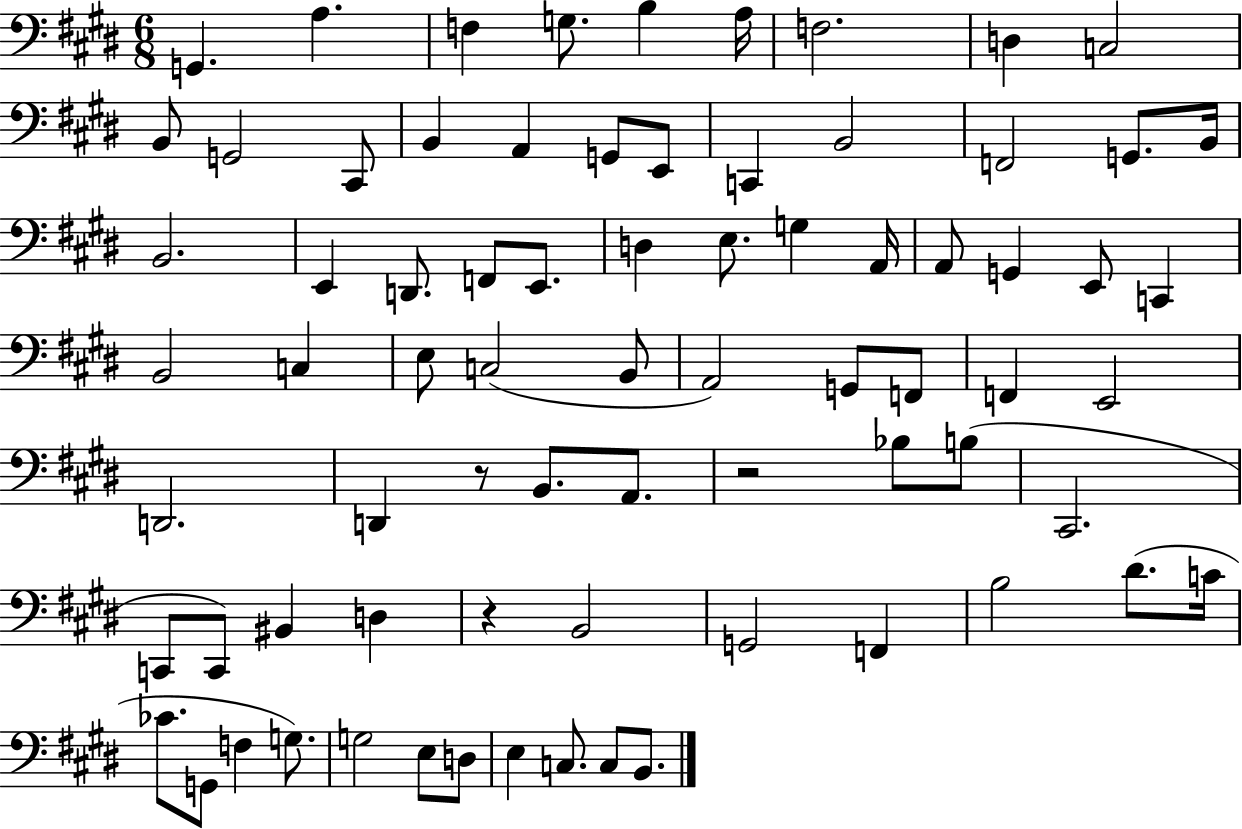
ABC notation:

X:1
T:
M:6/8
L:1/8
K:E clef=bass
=G,,3 A,3 | =F,2 =G,3/2 B,2 A,/2 | =F,6 | =D,2 =C,4 |
B,, =G,,4 C,, | B,,2 A,,2 =G,, E,, | =C,,2 B,,4 | =F,,4 =G,,3/2 B,,/2 |
B,,6 | E,,2 =D,,3/2 =F,, E,,3/2 | =D,2 E,3/2 =G,2 A,,/2 | A,, =G,,2 E,, =C,,2 |
B,,4 =C,2 | E, (=C,4 B,, | A,,4) =G,, =F,, | =F,,2 E,,4 |
=D,,6 | =D,,2 z B,,3/2 A,,3/2 | z4 _B, (=B, | C,,6 |
=C,, =C,,) ^B,,2 =D,2 | z2 B,,4 | =G,,4 =F,,2 | B,4 (D3/2 =C/2 |
_C3/2 =G,, =F,2 =G,3/2) | =G,4 E, =D, | E,2 =C,3/2 =C, B,,3/2 |]